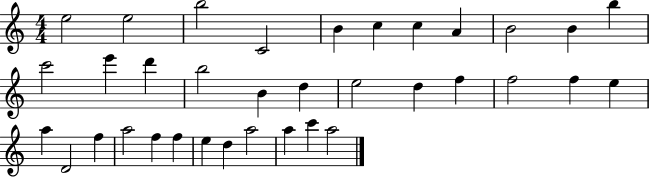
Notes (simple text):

E5/h E5/h B5/h C4/h B4/q C5/q C5/q A4/q B4/h B4/q B5/q C6/h E6/q D6/q B5/h B4/q D5/q E5/h D5/q F5/q F5/h F5/q E5/q A5/q D4/h F5/q A5/h F5/q F5/q E5/q D5/q A5/h A5/q C6/q A5/h